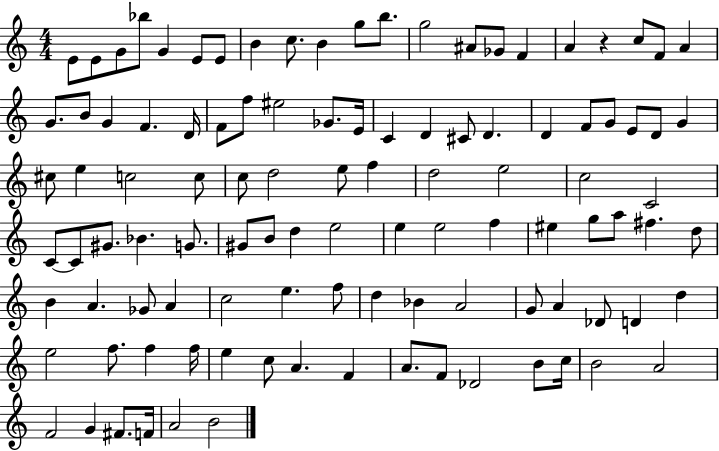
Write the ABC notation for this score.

X:1
T:
M:4/4
L:1/8
K:C
E E G _b G2 E E | B2 c3/2 B2 g b3/2 | g4 ^A _G F2 | A2 z2 c F A2 |
G3/2 B G2 F3 D/2 | F f ^e4 _G3/2 =E/2 | C2 D2 ^C D3 | D2 F G E D G2 |
^c e2 =c4 =c | c d4 e f2 | d4 e4 | c4 C4 |
C- C ^G3/2 _B3 =G3/2 | ^G B d2 e4 | e2 e4 f2 | ^e2 g a ^f3 d |
B2 A3 _G A2 | c4 e3 f | d2 _B2 A4 | G A2 _D =D2 =d2 |
e4 f3/2 f2 f/2 | e2 c A3 F2 | A3/2 F _D4 B c/2 | B4 A4 |
F4 G2 ^F3/2 =F/2 | A4 B4 |]